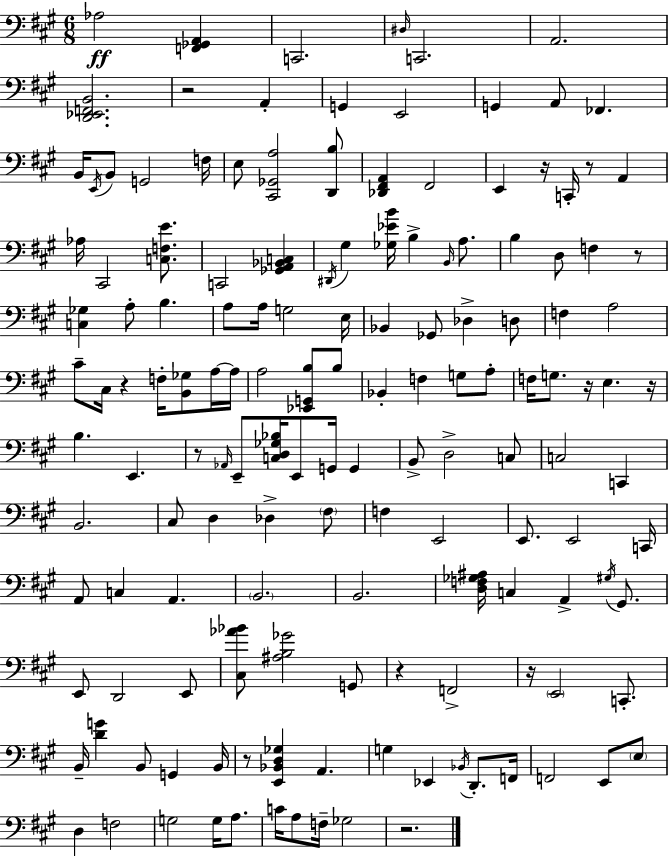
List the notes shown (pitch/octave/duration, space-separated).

Ab3/h [F2,Gb2,A2]/q C2/h. {D#3/s} C2/h. A2/h. [D2,Eb2,F2,B2]/h. R/h A2/q G2/q E2/h G2/q A2/e Fb2/q. B2/s {E2/s} B2/e G2/h F3/s E3/e [C#2,Gb2,A3]/h [D2,B3]/e [Db2,F#2,A2]/q F#2/h E2/q R/s C2/s R/e A2/q Ab3/s C#2/h [C3,F3,E4]/e. C2/h [Gb2,A2,Bb2,C3]/q {D#2/s} G#3/q [Gb3,Eb4,B4]/s B3/q {B2/s} A3/e. B3/q D3/e F3/q R/e [C3,Gb3]/q A3/e B3/q. A3/e A3/s G3/h E3/s Bb2/q Gb2/e Db3/q D3/e F3/q A3/h C#4/e C#3/s R/q F3/s [B2,Gb3]/e A3/s A3/s A3/h [Eb2,G2,B3]/e B3/e Bb2/q F3/q G3/e A3/e F3/s G3/e. R/s E3/q. R/s B3/q. E2/q. R/e {Ab2/s} E2/e [C3,D3,Gb3,Bb3]/s E2/e G2/s G2/q B2/e D3/h C3/e C3/h C2/q B2/h. C#3/e D3/q Db3/q F#3/e F3/q E2/h E2/e. E2/h C2/s A2/e C3/q A2/q. B2/h. B2/h. [D3,F3,Gb3,A#3]/s C3/q A2/q {G#3/s} G#2/e. E2/e D2/h E2/e [C#3,Ab4,Bb4]/e [A#3,B3,Gb4]/h G2/e R/q F2/h R/s E2/h C2/e. B2/s [D4,G4]/q B2/e G2/q B2/s R/e [E2,Bb2,D3,Gb3]/q A2/q. G3/q Eb2/q {Bb2/s} D2/e. F2/s F2/h E2/e E3/e D3/q F3/h G3/h G3/s A3/e. C4/s A3/e F3/s Gb3/h R/h.